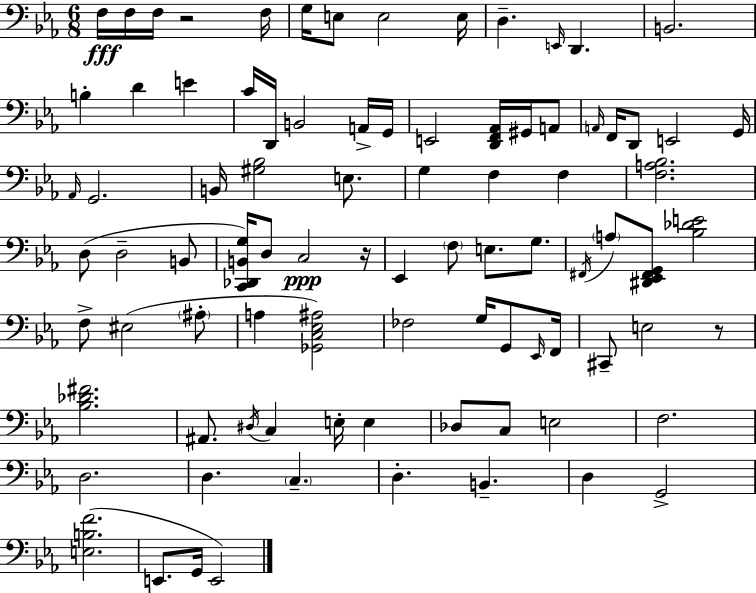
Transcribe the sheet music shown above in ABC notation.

X:1
T:
M:6/8
L:1/8
K:Cm clef=bass
!fff!F,/2 F,/2 F,/2 z4 F,/2 | G,/2 =E, =E,4 =E,/2 | !tenuto!D,3 {=E,,/2} D,,3 | =B,,6 |
.=B,2 D2 =E2 | C/2 D,,/2 =B,,4 !accent!=A,,/2 G,,/2 | =E,,4 [D,,F,,A,,]/2 ^G,,/2 =A,, | {=A,,/2} F,,/2 D,, =E,,4 G,,/2 |
{A,,/2} G,,6 | =B,,/2 [^G,_B,]4 =E,3/2 | G,2 F,2 F,2 | [F,=A,B,]6 |
(D, !tenuto!D,4 =B,, | [C,,_D,,=B,,G,]/2) =D, !ppp!C,4 z/2 | E,,2 F, =E,3/2 G,3/2 | {/^F,,/2} =A, [^D,,E,,^F,,G,,] [B,_D=E]4 |
!accent!F, (^E,4 .^A, | =A,2 [_G,,C,E,^A,]4) | _F,4 G,/2 G,, {E,,/2} =F,,/2 | !tenuto!^C,, =E,4 z |
[B,_D^F]6 | ^A,,3/2 {/^D,/2} C,2 .=E,/2 =E,2 | _D, C, =E,4 | F,6 |
D,6 | D,3 !tenuto!C,3 | .D,3 !tenuto!=B,,3 | D,2 !accent!G,,4 |
([=E,=B,F]6 | =E,,3/2 G,,/2 =E,,4) |]